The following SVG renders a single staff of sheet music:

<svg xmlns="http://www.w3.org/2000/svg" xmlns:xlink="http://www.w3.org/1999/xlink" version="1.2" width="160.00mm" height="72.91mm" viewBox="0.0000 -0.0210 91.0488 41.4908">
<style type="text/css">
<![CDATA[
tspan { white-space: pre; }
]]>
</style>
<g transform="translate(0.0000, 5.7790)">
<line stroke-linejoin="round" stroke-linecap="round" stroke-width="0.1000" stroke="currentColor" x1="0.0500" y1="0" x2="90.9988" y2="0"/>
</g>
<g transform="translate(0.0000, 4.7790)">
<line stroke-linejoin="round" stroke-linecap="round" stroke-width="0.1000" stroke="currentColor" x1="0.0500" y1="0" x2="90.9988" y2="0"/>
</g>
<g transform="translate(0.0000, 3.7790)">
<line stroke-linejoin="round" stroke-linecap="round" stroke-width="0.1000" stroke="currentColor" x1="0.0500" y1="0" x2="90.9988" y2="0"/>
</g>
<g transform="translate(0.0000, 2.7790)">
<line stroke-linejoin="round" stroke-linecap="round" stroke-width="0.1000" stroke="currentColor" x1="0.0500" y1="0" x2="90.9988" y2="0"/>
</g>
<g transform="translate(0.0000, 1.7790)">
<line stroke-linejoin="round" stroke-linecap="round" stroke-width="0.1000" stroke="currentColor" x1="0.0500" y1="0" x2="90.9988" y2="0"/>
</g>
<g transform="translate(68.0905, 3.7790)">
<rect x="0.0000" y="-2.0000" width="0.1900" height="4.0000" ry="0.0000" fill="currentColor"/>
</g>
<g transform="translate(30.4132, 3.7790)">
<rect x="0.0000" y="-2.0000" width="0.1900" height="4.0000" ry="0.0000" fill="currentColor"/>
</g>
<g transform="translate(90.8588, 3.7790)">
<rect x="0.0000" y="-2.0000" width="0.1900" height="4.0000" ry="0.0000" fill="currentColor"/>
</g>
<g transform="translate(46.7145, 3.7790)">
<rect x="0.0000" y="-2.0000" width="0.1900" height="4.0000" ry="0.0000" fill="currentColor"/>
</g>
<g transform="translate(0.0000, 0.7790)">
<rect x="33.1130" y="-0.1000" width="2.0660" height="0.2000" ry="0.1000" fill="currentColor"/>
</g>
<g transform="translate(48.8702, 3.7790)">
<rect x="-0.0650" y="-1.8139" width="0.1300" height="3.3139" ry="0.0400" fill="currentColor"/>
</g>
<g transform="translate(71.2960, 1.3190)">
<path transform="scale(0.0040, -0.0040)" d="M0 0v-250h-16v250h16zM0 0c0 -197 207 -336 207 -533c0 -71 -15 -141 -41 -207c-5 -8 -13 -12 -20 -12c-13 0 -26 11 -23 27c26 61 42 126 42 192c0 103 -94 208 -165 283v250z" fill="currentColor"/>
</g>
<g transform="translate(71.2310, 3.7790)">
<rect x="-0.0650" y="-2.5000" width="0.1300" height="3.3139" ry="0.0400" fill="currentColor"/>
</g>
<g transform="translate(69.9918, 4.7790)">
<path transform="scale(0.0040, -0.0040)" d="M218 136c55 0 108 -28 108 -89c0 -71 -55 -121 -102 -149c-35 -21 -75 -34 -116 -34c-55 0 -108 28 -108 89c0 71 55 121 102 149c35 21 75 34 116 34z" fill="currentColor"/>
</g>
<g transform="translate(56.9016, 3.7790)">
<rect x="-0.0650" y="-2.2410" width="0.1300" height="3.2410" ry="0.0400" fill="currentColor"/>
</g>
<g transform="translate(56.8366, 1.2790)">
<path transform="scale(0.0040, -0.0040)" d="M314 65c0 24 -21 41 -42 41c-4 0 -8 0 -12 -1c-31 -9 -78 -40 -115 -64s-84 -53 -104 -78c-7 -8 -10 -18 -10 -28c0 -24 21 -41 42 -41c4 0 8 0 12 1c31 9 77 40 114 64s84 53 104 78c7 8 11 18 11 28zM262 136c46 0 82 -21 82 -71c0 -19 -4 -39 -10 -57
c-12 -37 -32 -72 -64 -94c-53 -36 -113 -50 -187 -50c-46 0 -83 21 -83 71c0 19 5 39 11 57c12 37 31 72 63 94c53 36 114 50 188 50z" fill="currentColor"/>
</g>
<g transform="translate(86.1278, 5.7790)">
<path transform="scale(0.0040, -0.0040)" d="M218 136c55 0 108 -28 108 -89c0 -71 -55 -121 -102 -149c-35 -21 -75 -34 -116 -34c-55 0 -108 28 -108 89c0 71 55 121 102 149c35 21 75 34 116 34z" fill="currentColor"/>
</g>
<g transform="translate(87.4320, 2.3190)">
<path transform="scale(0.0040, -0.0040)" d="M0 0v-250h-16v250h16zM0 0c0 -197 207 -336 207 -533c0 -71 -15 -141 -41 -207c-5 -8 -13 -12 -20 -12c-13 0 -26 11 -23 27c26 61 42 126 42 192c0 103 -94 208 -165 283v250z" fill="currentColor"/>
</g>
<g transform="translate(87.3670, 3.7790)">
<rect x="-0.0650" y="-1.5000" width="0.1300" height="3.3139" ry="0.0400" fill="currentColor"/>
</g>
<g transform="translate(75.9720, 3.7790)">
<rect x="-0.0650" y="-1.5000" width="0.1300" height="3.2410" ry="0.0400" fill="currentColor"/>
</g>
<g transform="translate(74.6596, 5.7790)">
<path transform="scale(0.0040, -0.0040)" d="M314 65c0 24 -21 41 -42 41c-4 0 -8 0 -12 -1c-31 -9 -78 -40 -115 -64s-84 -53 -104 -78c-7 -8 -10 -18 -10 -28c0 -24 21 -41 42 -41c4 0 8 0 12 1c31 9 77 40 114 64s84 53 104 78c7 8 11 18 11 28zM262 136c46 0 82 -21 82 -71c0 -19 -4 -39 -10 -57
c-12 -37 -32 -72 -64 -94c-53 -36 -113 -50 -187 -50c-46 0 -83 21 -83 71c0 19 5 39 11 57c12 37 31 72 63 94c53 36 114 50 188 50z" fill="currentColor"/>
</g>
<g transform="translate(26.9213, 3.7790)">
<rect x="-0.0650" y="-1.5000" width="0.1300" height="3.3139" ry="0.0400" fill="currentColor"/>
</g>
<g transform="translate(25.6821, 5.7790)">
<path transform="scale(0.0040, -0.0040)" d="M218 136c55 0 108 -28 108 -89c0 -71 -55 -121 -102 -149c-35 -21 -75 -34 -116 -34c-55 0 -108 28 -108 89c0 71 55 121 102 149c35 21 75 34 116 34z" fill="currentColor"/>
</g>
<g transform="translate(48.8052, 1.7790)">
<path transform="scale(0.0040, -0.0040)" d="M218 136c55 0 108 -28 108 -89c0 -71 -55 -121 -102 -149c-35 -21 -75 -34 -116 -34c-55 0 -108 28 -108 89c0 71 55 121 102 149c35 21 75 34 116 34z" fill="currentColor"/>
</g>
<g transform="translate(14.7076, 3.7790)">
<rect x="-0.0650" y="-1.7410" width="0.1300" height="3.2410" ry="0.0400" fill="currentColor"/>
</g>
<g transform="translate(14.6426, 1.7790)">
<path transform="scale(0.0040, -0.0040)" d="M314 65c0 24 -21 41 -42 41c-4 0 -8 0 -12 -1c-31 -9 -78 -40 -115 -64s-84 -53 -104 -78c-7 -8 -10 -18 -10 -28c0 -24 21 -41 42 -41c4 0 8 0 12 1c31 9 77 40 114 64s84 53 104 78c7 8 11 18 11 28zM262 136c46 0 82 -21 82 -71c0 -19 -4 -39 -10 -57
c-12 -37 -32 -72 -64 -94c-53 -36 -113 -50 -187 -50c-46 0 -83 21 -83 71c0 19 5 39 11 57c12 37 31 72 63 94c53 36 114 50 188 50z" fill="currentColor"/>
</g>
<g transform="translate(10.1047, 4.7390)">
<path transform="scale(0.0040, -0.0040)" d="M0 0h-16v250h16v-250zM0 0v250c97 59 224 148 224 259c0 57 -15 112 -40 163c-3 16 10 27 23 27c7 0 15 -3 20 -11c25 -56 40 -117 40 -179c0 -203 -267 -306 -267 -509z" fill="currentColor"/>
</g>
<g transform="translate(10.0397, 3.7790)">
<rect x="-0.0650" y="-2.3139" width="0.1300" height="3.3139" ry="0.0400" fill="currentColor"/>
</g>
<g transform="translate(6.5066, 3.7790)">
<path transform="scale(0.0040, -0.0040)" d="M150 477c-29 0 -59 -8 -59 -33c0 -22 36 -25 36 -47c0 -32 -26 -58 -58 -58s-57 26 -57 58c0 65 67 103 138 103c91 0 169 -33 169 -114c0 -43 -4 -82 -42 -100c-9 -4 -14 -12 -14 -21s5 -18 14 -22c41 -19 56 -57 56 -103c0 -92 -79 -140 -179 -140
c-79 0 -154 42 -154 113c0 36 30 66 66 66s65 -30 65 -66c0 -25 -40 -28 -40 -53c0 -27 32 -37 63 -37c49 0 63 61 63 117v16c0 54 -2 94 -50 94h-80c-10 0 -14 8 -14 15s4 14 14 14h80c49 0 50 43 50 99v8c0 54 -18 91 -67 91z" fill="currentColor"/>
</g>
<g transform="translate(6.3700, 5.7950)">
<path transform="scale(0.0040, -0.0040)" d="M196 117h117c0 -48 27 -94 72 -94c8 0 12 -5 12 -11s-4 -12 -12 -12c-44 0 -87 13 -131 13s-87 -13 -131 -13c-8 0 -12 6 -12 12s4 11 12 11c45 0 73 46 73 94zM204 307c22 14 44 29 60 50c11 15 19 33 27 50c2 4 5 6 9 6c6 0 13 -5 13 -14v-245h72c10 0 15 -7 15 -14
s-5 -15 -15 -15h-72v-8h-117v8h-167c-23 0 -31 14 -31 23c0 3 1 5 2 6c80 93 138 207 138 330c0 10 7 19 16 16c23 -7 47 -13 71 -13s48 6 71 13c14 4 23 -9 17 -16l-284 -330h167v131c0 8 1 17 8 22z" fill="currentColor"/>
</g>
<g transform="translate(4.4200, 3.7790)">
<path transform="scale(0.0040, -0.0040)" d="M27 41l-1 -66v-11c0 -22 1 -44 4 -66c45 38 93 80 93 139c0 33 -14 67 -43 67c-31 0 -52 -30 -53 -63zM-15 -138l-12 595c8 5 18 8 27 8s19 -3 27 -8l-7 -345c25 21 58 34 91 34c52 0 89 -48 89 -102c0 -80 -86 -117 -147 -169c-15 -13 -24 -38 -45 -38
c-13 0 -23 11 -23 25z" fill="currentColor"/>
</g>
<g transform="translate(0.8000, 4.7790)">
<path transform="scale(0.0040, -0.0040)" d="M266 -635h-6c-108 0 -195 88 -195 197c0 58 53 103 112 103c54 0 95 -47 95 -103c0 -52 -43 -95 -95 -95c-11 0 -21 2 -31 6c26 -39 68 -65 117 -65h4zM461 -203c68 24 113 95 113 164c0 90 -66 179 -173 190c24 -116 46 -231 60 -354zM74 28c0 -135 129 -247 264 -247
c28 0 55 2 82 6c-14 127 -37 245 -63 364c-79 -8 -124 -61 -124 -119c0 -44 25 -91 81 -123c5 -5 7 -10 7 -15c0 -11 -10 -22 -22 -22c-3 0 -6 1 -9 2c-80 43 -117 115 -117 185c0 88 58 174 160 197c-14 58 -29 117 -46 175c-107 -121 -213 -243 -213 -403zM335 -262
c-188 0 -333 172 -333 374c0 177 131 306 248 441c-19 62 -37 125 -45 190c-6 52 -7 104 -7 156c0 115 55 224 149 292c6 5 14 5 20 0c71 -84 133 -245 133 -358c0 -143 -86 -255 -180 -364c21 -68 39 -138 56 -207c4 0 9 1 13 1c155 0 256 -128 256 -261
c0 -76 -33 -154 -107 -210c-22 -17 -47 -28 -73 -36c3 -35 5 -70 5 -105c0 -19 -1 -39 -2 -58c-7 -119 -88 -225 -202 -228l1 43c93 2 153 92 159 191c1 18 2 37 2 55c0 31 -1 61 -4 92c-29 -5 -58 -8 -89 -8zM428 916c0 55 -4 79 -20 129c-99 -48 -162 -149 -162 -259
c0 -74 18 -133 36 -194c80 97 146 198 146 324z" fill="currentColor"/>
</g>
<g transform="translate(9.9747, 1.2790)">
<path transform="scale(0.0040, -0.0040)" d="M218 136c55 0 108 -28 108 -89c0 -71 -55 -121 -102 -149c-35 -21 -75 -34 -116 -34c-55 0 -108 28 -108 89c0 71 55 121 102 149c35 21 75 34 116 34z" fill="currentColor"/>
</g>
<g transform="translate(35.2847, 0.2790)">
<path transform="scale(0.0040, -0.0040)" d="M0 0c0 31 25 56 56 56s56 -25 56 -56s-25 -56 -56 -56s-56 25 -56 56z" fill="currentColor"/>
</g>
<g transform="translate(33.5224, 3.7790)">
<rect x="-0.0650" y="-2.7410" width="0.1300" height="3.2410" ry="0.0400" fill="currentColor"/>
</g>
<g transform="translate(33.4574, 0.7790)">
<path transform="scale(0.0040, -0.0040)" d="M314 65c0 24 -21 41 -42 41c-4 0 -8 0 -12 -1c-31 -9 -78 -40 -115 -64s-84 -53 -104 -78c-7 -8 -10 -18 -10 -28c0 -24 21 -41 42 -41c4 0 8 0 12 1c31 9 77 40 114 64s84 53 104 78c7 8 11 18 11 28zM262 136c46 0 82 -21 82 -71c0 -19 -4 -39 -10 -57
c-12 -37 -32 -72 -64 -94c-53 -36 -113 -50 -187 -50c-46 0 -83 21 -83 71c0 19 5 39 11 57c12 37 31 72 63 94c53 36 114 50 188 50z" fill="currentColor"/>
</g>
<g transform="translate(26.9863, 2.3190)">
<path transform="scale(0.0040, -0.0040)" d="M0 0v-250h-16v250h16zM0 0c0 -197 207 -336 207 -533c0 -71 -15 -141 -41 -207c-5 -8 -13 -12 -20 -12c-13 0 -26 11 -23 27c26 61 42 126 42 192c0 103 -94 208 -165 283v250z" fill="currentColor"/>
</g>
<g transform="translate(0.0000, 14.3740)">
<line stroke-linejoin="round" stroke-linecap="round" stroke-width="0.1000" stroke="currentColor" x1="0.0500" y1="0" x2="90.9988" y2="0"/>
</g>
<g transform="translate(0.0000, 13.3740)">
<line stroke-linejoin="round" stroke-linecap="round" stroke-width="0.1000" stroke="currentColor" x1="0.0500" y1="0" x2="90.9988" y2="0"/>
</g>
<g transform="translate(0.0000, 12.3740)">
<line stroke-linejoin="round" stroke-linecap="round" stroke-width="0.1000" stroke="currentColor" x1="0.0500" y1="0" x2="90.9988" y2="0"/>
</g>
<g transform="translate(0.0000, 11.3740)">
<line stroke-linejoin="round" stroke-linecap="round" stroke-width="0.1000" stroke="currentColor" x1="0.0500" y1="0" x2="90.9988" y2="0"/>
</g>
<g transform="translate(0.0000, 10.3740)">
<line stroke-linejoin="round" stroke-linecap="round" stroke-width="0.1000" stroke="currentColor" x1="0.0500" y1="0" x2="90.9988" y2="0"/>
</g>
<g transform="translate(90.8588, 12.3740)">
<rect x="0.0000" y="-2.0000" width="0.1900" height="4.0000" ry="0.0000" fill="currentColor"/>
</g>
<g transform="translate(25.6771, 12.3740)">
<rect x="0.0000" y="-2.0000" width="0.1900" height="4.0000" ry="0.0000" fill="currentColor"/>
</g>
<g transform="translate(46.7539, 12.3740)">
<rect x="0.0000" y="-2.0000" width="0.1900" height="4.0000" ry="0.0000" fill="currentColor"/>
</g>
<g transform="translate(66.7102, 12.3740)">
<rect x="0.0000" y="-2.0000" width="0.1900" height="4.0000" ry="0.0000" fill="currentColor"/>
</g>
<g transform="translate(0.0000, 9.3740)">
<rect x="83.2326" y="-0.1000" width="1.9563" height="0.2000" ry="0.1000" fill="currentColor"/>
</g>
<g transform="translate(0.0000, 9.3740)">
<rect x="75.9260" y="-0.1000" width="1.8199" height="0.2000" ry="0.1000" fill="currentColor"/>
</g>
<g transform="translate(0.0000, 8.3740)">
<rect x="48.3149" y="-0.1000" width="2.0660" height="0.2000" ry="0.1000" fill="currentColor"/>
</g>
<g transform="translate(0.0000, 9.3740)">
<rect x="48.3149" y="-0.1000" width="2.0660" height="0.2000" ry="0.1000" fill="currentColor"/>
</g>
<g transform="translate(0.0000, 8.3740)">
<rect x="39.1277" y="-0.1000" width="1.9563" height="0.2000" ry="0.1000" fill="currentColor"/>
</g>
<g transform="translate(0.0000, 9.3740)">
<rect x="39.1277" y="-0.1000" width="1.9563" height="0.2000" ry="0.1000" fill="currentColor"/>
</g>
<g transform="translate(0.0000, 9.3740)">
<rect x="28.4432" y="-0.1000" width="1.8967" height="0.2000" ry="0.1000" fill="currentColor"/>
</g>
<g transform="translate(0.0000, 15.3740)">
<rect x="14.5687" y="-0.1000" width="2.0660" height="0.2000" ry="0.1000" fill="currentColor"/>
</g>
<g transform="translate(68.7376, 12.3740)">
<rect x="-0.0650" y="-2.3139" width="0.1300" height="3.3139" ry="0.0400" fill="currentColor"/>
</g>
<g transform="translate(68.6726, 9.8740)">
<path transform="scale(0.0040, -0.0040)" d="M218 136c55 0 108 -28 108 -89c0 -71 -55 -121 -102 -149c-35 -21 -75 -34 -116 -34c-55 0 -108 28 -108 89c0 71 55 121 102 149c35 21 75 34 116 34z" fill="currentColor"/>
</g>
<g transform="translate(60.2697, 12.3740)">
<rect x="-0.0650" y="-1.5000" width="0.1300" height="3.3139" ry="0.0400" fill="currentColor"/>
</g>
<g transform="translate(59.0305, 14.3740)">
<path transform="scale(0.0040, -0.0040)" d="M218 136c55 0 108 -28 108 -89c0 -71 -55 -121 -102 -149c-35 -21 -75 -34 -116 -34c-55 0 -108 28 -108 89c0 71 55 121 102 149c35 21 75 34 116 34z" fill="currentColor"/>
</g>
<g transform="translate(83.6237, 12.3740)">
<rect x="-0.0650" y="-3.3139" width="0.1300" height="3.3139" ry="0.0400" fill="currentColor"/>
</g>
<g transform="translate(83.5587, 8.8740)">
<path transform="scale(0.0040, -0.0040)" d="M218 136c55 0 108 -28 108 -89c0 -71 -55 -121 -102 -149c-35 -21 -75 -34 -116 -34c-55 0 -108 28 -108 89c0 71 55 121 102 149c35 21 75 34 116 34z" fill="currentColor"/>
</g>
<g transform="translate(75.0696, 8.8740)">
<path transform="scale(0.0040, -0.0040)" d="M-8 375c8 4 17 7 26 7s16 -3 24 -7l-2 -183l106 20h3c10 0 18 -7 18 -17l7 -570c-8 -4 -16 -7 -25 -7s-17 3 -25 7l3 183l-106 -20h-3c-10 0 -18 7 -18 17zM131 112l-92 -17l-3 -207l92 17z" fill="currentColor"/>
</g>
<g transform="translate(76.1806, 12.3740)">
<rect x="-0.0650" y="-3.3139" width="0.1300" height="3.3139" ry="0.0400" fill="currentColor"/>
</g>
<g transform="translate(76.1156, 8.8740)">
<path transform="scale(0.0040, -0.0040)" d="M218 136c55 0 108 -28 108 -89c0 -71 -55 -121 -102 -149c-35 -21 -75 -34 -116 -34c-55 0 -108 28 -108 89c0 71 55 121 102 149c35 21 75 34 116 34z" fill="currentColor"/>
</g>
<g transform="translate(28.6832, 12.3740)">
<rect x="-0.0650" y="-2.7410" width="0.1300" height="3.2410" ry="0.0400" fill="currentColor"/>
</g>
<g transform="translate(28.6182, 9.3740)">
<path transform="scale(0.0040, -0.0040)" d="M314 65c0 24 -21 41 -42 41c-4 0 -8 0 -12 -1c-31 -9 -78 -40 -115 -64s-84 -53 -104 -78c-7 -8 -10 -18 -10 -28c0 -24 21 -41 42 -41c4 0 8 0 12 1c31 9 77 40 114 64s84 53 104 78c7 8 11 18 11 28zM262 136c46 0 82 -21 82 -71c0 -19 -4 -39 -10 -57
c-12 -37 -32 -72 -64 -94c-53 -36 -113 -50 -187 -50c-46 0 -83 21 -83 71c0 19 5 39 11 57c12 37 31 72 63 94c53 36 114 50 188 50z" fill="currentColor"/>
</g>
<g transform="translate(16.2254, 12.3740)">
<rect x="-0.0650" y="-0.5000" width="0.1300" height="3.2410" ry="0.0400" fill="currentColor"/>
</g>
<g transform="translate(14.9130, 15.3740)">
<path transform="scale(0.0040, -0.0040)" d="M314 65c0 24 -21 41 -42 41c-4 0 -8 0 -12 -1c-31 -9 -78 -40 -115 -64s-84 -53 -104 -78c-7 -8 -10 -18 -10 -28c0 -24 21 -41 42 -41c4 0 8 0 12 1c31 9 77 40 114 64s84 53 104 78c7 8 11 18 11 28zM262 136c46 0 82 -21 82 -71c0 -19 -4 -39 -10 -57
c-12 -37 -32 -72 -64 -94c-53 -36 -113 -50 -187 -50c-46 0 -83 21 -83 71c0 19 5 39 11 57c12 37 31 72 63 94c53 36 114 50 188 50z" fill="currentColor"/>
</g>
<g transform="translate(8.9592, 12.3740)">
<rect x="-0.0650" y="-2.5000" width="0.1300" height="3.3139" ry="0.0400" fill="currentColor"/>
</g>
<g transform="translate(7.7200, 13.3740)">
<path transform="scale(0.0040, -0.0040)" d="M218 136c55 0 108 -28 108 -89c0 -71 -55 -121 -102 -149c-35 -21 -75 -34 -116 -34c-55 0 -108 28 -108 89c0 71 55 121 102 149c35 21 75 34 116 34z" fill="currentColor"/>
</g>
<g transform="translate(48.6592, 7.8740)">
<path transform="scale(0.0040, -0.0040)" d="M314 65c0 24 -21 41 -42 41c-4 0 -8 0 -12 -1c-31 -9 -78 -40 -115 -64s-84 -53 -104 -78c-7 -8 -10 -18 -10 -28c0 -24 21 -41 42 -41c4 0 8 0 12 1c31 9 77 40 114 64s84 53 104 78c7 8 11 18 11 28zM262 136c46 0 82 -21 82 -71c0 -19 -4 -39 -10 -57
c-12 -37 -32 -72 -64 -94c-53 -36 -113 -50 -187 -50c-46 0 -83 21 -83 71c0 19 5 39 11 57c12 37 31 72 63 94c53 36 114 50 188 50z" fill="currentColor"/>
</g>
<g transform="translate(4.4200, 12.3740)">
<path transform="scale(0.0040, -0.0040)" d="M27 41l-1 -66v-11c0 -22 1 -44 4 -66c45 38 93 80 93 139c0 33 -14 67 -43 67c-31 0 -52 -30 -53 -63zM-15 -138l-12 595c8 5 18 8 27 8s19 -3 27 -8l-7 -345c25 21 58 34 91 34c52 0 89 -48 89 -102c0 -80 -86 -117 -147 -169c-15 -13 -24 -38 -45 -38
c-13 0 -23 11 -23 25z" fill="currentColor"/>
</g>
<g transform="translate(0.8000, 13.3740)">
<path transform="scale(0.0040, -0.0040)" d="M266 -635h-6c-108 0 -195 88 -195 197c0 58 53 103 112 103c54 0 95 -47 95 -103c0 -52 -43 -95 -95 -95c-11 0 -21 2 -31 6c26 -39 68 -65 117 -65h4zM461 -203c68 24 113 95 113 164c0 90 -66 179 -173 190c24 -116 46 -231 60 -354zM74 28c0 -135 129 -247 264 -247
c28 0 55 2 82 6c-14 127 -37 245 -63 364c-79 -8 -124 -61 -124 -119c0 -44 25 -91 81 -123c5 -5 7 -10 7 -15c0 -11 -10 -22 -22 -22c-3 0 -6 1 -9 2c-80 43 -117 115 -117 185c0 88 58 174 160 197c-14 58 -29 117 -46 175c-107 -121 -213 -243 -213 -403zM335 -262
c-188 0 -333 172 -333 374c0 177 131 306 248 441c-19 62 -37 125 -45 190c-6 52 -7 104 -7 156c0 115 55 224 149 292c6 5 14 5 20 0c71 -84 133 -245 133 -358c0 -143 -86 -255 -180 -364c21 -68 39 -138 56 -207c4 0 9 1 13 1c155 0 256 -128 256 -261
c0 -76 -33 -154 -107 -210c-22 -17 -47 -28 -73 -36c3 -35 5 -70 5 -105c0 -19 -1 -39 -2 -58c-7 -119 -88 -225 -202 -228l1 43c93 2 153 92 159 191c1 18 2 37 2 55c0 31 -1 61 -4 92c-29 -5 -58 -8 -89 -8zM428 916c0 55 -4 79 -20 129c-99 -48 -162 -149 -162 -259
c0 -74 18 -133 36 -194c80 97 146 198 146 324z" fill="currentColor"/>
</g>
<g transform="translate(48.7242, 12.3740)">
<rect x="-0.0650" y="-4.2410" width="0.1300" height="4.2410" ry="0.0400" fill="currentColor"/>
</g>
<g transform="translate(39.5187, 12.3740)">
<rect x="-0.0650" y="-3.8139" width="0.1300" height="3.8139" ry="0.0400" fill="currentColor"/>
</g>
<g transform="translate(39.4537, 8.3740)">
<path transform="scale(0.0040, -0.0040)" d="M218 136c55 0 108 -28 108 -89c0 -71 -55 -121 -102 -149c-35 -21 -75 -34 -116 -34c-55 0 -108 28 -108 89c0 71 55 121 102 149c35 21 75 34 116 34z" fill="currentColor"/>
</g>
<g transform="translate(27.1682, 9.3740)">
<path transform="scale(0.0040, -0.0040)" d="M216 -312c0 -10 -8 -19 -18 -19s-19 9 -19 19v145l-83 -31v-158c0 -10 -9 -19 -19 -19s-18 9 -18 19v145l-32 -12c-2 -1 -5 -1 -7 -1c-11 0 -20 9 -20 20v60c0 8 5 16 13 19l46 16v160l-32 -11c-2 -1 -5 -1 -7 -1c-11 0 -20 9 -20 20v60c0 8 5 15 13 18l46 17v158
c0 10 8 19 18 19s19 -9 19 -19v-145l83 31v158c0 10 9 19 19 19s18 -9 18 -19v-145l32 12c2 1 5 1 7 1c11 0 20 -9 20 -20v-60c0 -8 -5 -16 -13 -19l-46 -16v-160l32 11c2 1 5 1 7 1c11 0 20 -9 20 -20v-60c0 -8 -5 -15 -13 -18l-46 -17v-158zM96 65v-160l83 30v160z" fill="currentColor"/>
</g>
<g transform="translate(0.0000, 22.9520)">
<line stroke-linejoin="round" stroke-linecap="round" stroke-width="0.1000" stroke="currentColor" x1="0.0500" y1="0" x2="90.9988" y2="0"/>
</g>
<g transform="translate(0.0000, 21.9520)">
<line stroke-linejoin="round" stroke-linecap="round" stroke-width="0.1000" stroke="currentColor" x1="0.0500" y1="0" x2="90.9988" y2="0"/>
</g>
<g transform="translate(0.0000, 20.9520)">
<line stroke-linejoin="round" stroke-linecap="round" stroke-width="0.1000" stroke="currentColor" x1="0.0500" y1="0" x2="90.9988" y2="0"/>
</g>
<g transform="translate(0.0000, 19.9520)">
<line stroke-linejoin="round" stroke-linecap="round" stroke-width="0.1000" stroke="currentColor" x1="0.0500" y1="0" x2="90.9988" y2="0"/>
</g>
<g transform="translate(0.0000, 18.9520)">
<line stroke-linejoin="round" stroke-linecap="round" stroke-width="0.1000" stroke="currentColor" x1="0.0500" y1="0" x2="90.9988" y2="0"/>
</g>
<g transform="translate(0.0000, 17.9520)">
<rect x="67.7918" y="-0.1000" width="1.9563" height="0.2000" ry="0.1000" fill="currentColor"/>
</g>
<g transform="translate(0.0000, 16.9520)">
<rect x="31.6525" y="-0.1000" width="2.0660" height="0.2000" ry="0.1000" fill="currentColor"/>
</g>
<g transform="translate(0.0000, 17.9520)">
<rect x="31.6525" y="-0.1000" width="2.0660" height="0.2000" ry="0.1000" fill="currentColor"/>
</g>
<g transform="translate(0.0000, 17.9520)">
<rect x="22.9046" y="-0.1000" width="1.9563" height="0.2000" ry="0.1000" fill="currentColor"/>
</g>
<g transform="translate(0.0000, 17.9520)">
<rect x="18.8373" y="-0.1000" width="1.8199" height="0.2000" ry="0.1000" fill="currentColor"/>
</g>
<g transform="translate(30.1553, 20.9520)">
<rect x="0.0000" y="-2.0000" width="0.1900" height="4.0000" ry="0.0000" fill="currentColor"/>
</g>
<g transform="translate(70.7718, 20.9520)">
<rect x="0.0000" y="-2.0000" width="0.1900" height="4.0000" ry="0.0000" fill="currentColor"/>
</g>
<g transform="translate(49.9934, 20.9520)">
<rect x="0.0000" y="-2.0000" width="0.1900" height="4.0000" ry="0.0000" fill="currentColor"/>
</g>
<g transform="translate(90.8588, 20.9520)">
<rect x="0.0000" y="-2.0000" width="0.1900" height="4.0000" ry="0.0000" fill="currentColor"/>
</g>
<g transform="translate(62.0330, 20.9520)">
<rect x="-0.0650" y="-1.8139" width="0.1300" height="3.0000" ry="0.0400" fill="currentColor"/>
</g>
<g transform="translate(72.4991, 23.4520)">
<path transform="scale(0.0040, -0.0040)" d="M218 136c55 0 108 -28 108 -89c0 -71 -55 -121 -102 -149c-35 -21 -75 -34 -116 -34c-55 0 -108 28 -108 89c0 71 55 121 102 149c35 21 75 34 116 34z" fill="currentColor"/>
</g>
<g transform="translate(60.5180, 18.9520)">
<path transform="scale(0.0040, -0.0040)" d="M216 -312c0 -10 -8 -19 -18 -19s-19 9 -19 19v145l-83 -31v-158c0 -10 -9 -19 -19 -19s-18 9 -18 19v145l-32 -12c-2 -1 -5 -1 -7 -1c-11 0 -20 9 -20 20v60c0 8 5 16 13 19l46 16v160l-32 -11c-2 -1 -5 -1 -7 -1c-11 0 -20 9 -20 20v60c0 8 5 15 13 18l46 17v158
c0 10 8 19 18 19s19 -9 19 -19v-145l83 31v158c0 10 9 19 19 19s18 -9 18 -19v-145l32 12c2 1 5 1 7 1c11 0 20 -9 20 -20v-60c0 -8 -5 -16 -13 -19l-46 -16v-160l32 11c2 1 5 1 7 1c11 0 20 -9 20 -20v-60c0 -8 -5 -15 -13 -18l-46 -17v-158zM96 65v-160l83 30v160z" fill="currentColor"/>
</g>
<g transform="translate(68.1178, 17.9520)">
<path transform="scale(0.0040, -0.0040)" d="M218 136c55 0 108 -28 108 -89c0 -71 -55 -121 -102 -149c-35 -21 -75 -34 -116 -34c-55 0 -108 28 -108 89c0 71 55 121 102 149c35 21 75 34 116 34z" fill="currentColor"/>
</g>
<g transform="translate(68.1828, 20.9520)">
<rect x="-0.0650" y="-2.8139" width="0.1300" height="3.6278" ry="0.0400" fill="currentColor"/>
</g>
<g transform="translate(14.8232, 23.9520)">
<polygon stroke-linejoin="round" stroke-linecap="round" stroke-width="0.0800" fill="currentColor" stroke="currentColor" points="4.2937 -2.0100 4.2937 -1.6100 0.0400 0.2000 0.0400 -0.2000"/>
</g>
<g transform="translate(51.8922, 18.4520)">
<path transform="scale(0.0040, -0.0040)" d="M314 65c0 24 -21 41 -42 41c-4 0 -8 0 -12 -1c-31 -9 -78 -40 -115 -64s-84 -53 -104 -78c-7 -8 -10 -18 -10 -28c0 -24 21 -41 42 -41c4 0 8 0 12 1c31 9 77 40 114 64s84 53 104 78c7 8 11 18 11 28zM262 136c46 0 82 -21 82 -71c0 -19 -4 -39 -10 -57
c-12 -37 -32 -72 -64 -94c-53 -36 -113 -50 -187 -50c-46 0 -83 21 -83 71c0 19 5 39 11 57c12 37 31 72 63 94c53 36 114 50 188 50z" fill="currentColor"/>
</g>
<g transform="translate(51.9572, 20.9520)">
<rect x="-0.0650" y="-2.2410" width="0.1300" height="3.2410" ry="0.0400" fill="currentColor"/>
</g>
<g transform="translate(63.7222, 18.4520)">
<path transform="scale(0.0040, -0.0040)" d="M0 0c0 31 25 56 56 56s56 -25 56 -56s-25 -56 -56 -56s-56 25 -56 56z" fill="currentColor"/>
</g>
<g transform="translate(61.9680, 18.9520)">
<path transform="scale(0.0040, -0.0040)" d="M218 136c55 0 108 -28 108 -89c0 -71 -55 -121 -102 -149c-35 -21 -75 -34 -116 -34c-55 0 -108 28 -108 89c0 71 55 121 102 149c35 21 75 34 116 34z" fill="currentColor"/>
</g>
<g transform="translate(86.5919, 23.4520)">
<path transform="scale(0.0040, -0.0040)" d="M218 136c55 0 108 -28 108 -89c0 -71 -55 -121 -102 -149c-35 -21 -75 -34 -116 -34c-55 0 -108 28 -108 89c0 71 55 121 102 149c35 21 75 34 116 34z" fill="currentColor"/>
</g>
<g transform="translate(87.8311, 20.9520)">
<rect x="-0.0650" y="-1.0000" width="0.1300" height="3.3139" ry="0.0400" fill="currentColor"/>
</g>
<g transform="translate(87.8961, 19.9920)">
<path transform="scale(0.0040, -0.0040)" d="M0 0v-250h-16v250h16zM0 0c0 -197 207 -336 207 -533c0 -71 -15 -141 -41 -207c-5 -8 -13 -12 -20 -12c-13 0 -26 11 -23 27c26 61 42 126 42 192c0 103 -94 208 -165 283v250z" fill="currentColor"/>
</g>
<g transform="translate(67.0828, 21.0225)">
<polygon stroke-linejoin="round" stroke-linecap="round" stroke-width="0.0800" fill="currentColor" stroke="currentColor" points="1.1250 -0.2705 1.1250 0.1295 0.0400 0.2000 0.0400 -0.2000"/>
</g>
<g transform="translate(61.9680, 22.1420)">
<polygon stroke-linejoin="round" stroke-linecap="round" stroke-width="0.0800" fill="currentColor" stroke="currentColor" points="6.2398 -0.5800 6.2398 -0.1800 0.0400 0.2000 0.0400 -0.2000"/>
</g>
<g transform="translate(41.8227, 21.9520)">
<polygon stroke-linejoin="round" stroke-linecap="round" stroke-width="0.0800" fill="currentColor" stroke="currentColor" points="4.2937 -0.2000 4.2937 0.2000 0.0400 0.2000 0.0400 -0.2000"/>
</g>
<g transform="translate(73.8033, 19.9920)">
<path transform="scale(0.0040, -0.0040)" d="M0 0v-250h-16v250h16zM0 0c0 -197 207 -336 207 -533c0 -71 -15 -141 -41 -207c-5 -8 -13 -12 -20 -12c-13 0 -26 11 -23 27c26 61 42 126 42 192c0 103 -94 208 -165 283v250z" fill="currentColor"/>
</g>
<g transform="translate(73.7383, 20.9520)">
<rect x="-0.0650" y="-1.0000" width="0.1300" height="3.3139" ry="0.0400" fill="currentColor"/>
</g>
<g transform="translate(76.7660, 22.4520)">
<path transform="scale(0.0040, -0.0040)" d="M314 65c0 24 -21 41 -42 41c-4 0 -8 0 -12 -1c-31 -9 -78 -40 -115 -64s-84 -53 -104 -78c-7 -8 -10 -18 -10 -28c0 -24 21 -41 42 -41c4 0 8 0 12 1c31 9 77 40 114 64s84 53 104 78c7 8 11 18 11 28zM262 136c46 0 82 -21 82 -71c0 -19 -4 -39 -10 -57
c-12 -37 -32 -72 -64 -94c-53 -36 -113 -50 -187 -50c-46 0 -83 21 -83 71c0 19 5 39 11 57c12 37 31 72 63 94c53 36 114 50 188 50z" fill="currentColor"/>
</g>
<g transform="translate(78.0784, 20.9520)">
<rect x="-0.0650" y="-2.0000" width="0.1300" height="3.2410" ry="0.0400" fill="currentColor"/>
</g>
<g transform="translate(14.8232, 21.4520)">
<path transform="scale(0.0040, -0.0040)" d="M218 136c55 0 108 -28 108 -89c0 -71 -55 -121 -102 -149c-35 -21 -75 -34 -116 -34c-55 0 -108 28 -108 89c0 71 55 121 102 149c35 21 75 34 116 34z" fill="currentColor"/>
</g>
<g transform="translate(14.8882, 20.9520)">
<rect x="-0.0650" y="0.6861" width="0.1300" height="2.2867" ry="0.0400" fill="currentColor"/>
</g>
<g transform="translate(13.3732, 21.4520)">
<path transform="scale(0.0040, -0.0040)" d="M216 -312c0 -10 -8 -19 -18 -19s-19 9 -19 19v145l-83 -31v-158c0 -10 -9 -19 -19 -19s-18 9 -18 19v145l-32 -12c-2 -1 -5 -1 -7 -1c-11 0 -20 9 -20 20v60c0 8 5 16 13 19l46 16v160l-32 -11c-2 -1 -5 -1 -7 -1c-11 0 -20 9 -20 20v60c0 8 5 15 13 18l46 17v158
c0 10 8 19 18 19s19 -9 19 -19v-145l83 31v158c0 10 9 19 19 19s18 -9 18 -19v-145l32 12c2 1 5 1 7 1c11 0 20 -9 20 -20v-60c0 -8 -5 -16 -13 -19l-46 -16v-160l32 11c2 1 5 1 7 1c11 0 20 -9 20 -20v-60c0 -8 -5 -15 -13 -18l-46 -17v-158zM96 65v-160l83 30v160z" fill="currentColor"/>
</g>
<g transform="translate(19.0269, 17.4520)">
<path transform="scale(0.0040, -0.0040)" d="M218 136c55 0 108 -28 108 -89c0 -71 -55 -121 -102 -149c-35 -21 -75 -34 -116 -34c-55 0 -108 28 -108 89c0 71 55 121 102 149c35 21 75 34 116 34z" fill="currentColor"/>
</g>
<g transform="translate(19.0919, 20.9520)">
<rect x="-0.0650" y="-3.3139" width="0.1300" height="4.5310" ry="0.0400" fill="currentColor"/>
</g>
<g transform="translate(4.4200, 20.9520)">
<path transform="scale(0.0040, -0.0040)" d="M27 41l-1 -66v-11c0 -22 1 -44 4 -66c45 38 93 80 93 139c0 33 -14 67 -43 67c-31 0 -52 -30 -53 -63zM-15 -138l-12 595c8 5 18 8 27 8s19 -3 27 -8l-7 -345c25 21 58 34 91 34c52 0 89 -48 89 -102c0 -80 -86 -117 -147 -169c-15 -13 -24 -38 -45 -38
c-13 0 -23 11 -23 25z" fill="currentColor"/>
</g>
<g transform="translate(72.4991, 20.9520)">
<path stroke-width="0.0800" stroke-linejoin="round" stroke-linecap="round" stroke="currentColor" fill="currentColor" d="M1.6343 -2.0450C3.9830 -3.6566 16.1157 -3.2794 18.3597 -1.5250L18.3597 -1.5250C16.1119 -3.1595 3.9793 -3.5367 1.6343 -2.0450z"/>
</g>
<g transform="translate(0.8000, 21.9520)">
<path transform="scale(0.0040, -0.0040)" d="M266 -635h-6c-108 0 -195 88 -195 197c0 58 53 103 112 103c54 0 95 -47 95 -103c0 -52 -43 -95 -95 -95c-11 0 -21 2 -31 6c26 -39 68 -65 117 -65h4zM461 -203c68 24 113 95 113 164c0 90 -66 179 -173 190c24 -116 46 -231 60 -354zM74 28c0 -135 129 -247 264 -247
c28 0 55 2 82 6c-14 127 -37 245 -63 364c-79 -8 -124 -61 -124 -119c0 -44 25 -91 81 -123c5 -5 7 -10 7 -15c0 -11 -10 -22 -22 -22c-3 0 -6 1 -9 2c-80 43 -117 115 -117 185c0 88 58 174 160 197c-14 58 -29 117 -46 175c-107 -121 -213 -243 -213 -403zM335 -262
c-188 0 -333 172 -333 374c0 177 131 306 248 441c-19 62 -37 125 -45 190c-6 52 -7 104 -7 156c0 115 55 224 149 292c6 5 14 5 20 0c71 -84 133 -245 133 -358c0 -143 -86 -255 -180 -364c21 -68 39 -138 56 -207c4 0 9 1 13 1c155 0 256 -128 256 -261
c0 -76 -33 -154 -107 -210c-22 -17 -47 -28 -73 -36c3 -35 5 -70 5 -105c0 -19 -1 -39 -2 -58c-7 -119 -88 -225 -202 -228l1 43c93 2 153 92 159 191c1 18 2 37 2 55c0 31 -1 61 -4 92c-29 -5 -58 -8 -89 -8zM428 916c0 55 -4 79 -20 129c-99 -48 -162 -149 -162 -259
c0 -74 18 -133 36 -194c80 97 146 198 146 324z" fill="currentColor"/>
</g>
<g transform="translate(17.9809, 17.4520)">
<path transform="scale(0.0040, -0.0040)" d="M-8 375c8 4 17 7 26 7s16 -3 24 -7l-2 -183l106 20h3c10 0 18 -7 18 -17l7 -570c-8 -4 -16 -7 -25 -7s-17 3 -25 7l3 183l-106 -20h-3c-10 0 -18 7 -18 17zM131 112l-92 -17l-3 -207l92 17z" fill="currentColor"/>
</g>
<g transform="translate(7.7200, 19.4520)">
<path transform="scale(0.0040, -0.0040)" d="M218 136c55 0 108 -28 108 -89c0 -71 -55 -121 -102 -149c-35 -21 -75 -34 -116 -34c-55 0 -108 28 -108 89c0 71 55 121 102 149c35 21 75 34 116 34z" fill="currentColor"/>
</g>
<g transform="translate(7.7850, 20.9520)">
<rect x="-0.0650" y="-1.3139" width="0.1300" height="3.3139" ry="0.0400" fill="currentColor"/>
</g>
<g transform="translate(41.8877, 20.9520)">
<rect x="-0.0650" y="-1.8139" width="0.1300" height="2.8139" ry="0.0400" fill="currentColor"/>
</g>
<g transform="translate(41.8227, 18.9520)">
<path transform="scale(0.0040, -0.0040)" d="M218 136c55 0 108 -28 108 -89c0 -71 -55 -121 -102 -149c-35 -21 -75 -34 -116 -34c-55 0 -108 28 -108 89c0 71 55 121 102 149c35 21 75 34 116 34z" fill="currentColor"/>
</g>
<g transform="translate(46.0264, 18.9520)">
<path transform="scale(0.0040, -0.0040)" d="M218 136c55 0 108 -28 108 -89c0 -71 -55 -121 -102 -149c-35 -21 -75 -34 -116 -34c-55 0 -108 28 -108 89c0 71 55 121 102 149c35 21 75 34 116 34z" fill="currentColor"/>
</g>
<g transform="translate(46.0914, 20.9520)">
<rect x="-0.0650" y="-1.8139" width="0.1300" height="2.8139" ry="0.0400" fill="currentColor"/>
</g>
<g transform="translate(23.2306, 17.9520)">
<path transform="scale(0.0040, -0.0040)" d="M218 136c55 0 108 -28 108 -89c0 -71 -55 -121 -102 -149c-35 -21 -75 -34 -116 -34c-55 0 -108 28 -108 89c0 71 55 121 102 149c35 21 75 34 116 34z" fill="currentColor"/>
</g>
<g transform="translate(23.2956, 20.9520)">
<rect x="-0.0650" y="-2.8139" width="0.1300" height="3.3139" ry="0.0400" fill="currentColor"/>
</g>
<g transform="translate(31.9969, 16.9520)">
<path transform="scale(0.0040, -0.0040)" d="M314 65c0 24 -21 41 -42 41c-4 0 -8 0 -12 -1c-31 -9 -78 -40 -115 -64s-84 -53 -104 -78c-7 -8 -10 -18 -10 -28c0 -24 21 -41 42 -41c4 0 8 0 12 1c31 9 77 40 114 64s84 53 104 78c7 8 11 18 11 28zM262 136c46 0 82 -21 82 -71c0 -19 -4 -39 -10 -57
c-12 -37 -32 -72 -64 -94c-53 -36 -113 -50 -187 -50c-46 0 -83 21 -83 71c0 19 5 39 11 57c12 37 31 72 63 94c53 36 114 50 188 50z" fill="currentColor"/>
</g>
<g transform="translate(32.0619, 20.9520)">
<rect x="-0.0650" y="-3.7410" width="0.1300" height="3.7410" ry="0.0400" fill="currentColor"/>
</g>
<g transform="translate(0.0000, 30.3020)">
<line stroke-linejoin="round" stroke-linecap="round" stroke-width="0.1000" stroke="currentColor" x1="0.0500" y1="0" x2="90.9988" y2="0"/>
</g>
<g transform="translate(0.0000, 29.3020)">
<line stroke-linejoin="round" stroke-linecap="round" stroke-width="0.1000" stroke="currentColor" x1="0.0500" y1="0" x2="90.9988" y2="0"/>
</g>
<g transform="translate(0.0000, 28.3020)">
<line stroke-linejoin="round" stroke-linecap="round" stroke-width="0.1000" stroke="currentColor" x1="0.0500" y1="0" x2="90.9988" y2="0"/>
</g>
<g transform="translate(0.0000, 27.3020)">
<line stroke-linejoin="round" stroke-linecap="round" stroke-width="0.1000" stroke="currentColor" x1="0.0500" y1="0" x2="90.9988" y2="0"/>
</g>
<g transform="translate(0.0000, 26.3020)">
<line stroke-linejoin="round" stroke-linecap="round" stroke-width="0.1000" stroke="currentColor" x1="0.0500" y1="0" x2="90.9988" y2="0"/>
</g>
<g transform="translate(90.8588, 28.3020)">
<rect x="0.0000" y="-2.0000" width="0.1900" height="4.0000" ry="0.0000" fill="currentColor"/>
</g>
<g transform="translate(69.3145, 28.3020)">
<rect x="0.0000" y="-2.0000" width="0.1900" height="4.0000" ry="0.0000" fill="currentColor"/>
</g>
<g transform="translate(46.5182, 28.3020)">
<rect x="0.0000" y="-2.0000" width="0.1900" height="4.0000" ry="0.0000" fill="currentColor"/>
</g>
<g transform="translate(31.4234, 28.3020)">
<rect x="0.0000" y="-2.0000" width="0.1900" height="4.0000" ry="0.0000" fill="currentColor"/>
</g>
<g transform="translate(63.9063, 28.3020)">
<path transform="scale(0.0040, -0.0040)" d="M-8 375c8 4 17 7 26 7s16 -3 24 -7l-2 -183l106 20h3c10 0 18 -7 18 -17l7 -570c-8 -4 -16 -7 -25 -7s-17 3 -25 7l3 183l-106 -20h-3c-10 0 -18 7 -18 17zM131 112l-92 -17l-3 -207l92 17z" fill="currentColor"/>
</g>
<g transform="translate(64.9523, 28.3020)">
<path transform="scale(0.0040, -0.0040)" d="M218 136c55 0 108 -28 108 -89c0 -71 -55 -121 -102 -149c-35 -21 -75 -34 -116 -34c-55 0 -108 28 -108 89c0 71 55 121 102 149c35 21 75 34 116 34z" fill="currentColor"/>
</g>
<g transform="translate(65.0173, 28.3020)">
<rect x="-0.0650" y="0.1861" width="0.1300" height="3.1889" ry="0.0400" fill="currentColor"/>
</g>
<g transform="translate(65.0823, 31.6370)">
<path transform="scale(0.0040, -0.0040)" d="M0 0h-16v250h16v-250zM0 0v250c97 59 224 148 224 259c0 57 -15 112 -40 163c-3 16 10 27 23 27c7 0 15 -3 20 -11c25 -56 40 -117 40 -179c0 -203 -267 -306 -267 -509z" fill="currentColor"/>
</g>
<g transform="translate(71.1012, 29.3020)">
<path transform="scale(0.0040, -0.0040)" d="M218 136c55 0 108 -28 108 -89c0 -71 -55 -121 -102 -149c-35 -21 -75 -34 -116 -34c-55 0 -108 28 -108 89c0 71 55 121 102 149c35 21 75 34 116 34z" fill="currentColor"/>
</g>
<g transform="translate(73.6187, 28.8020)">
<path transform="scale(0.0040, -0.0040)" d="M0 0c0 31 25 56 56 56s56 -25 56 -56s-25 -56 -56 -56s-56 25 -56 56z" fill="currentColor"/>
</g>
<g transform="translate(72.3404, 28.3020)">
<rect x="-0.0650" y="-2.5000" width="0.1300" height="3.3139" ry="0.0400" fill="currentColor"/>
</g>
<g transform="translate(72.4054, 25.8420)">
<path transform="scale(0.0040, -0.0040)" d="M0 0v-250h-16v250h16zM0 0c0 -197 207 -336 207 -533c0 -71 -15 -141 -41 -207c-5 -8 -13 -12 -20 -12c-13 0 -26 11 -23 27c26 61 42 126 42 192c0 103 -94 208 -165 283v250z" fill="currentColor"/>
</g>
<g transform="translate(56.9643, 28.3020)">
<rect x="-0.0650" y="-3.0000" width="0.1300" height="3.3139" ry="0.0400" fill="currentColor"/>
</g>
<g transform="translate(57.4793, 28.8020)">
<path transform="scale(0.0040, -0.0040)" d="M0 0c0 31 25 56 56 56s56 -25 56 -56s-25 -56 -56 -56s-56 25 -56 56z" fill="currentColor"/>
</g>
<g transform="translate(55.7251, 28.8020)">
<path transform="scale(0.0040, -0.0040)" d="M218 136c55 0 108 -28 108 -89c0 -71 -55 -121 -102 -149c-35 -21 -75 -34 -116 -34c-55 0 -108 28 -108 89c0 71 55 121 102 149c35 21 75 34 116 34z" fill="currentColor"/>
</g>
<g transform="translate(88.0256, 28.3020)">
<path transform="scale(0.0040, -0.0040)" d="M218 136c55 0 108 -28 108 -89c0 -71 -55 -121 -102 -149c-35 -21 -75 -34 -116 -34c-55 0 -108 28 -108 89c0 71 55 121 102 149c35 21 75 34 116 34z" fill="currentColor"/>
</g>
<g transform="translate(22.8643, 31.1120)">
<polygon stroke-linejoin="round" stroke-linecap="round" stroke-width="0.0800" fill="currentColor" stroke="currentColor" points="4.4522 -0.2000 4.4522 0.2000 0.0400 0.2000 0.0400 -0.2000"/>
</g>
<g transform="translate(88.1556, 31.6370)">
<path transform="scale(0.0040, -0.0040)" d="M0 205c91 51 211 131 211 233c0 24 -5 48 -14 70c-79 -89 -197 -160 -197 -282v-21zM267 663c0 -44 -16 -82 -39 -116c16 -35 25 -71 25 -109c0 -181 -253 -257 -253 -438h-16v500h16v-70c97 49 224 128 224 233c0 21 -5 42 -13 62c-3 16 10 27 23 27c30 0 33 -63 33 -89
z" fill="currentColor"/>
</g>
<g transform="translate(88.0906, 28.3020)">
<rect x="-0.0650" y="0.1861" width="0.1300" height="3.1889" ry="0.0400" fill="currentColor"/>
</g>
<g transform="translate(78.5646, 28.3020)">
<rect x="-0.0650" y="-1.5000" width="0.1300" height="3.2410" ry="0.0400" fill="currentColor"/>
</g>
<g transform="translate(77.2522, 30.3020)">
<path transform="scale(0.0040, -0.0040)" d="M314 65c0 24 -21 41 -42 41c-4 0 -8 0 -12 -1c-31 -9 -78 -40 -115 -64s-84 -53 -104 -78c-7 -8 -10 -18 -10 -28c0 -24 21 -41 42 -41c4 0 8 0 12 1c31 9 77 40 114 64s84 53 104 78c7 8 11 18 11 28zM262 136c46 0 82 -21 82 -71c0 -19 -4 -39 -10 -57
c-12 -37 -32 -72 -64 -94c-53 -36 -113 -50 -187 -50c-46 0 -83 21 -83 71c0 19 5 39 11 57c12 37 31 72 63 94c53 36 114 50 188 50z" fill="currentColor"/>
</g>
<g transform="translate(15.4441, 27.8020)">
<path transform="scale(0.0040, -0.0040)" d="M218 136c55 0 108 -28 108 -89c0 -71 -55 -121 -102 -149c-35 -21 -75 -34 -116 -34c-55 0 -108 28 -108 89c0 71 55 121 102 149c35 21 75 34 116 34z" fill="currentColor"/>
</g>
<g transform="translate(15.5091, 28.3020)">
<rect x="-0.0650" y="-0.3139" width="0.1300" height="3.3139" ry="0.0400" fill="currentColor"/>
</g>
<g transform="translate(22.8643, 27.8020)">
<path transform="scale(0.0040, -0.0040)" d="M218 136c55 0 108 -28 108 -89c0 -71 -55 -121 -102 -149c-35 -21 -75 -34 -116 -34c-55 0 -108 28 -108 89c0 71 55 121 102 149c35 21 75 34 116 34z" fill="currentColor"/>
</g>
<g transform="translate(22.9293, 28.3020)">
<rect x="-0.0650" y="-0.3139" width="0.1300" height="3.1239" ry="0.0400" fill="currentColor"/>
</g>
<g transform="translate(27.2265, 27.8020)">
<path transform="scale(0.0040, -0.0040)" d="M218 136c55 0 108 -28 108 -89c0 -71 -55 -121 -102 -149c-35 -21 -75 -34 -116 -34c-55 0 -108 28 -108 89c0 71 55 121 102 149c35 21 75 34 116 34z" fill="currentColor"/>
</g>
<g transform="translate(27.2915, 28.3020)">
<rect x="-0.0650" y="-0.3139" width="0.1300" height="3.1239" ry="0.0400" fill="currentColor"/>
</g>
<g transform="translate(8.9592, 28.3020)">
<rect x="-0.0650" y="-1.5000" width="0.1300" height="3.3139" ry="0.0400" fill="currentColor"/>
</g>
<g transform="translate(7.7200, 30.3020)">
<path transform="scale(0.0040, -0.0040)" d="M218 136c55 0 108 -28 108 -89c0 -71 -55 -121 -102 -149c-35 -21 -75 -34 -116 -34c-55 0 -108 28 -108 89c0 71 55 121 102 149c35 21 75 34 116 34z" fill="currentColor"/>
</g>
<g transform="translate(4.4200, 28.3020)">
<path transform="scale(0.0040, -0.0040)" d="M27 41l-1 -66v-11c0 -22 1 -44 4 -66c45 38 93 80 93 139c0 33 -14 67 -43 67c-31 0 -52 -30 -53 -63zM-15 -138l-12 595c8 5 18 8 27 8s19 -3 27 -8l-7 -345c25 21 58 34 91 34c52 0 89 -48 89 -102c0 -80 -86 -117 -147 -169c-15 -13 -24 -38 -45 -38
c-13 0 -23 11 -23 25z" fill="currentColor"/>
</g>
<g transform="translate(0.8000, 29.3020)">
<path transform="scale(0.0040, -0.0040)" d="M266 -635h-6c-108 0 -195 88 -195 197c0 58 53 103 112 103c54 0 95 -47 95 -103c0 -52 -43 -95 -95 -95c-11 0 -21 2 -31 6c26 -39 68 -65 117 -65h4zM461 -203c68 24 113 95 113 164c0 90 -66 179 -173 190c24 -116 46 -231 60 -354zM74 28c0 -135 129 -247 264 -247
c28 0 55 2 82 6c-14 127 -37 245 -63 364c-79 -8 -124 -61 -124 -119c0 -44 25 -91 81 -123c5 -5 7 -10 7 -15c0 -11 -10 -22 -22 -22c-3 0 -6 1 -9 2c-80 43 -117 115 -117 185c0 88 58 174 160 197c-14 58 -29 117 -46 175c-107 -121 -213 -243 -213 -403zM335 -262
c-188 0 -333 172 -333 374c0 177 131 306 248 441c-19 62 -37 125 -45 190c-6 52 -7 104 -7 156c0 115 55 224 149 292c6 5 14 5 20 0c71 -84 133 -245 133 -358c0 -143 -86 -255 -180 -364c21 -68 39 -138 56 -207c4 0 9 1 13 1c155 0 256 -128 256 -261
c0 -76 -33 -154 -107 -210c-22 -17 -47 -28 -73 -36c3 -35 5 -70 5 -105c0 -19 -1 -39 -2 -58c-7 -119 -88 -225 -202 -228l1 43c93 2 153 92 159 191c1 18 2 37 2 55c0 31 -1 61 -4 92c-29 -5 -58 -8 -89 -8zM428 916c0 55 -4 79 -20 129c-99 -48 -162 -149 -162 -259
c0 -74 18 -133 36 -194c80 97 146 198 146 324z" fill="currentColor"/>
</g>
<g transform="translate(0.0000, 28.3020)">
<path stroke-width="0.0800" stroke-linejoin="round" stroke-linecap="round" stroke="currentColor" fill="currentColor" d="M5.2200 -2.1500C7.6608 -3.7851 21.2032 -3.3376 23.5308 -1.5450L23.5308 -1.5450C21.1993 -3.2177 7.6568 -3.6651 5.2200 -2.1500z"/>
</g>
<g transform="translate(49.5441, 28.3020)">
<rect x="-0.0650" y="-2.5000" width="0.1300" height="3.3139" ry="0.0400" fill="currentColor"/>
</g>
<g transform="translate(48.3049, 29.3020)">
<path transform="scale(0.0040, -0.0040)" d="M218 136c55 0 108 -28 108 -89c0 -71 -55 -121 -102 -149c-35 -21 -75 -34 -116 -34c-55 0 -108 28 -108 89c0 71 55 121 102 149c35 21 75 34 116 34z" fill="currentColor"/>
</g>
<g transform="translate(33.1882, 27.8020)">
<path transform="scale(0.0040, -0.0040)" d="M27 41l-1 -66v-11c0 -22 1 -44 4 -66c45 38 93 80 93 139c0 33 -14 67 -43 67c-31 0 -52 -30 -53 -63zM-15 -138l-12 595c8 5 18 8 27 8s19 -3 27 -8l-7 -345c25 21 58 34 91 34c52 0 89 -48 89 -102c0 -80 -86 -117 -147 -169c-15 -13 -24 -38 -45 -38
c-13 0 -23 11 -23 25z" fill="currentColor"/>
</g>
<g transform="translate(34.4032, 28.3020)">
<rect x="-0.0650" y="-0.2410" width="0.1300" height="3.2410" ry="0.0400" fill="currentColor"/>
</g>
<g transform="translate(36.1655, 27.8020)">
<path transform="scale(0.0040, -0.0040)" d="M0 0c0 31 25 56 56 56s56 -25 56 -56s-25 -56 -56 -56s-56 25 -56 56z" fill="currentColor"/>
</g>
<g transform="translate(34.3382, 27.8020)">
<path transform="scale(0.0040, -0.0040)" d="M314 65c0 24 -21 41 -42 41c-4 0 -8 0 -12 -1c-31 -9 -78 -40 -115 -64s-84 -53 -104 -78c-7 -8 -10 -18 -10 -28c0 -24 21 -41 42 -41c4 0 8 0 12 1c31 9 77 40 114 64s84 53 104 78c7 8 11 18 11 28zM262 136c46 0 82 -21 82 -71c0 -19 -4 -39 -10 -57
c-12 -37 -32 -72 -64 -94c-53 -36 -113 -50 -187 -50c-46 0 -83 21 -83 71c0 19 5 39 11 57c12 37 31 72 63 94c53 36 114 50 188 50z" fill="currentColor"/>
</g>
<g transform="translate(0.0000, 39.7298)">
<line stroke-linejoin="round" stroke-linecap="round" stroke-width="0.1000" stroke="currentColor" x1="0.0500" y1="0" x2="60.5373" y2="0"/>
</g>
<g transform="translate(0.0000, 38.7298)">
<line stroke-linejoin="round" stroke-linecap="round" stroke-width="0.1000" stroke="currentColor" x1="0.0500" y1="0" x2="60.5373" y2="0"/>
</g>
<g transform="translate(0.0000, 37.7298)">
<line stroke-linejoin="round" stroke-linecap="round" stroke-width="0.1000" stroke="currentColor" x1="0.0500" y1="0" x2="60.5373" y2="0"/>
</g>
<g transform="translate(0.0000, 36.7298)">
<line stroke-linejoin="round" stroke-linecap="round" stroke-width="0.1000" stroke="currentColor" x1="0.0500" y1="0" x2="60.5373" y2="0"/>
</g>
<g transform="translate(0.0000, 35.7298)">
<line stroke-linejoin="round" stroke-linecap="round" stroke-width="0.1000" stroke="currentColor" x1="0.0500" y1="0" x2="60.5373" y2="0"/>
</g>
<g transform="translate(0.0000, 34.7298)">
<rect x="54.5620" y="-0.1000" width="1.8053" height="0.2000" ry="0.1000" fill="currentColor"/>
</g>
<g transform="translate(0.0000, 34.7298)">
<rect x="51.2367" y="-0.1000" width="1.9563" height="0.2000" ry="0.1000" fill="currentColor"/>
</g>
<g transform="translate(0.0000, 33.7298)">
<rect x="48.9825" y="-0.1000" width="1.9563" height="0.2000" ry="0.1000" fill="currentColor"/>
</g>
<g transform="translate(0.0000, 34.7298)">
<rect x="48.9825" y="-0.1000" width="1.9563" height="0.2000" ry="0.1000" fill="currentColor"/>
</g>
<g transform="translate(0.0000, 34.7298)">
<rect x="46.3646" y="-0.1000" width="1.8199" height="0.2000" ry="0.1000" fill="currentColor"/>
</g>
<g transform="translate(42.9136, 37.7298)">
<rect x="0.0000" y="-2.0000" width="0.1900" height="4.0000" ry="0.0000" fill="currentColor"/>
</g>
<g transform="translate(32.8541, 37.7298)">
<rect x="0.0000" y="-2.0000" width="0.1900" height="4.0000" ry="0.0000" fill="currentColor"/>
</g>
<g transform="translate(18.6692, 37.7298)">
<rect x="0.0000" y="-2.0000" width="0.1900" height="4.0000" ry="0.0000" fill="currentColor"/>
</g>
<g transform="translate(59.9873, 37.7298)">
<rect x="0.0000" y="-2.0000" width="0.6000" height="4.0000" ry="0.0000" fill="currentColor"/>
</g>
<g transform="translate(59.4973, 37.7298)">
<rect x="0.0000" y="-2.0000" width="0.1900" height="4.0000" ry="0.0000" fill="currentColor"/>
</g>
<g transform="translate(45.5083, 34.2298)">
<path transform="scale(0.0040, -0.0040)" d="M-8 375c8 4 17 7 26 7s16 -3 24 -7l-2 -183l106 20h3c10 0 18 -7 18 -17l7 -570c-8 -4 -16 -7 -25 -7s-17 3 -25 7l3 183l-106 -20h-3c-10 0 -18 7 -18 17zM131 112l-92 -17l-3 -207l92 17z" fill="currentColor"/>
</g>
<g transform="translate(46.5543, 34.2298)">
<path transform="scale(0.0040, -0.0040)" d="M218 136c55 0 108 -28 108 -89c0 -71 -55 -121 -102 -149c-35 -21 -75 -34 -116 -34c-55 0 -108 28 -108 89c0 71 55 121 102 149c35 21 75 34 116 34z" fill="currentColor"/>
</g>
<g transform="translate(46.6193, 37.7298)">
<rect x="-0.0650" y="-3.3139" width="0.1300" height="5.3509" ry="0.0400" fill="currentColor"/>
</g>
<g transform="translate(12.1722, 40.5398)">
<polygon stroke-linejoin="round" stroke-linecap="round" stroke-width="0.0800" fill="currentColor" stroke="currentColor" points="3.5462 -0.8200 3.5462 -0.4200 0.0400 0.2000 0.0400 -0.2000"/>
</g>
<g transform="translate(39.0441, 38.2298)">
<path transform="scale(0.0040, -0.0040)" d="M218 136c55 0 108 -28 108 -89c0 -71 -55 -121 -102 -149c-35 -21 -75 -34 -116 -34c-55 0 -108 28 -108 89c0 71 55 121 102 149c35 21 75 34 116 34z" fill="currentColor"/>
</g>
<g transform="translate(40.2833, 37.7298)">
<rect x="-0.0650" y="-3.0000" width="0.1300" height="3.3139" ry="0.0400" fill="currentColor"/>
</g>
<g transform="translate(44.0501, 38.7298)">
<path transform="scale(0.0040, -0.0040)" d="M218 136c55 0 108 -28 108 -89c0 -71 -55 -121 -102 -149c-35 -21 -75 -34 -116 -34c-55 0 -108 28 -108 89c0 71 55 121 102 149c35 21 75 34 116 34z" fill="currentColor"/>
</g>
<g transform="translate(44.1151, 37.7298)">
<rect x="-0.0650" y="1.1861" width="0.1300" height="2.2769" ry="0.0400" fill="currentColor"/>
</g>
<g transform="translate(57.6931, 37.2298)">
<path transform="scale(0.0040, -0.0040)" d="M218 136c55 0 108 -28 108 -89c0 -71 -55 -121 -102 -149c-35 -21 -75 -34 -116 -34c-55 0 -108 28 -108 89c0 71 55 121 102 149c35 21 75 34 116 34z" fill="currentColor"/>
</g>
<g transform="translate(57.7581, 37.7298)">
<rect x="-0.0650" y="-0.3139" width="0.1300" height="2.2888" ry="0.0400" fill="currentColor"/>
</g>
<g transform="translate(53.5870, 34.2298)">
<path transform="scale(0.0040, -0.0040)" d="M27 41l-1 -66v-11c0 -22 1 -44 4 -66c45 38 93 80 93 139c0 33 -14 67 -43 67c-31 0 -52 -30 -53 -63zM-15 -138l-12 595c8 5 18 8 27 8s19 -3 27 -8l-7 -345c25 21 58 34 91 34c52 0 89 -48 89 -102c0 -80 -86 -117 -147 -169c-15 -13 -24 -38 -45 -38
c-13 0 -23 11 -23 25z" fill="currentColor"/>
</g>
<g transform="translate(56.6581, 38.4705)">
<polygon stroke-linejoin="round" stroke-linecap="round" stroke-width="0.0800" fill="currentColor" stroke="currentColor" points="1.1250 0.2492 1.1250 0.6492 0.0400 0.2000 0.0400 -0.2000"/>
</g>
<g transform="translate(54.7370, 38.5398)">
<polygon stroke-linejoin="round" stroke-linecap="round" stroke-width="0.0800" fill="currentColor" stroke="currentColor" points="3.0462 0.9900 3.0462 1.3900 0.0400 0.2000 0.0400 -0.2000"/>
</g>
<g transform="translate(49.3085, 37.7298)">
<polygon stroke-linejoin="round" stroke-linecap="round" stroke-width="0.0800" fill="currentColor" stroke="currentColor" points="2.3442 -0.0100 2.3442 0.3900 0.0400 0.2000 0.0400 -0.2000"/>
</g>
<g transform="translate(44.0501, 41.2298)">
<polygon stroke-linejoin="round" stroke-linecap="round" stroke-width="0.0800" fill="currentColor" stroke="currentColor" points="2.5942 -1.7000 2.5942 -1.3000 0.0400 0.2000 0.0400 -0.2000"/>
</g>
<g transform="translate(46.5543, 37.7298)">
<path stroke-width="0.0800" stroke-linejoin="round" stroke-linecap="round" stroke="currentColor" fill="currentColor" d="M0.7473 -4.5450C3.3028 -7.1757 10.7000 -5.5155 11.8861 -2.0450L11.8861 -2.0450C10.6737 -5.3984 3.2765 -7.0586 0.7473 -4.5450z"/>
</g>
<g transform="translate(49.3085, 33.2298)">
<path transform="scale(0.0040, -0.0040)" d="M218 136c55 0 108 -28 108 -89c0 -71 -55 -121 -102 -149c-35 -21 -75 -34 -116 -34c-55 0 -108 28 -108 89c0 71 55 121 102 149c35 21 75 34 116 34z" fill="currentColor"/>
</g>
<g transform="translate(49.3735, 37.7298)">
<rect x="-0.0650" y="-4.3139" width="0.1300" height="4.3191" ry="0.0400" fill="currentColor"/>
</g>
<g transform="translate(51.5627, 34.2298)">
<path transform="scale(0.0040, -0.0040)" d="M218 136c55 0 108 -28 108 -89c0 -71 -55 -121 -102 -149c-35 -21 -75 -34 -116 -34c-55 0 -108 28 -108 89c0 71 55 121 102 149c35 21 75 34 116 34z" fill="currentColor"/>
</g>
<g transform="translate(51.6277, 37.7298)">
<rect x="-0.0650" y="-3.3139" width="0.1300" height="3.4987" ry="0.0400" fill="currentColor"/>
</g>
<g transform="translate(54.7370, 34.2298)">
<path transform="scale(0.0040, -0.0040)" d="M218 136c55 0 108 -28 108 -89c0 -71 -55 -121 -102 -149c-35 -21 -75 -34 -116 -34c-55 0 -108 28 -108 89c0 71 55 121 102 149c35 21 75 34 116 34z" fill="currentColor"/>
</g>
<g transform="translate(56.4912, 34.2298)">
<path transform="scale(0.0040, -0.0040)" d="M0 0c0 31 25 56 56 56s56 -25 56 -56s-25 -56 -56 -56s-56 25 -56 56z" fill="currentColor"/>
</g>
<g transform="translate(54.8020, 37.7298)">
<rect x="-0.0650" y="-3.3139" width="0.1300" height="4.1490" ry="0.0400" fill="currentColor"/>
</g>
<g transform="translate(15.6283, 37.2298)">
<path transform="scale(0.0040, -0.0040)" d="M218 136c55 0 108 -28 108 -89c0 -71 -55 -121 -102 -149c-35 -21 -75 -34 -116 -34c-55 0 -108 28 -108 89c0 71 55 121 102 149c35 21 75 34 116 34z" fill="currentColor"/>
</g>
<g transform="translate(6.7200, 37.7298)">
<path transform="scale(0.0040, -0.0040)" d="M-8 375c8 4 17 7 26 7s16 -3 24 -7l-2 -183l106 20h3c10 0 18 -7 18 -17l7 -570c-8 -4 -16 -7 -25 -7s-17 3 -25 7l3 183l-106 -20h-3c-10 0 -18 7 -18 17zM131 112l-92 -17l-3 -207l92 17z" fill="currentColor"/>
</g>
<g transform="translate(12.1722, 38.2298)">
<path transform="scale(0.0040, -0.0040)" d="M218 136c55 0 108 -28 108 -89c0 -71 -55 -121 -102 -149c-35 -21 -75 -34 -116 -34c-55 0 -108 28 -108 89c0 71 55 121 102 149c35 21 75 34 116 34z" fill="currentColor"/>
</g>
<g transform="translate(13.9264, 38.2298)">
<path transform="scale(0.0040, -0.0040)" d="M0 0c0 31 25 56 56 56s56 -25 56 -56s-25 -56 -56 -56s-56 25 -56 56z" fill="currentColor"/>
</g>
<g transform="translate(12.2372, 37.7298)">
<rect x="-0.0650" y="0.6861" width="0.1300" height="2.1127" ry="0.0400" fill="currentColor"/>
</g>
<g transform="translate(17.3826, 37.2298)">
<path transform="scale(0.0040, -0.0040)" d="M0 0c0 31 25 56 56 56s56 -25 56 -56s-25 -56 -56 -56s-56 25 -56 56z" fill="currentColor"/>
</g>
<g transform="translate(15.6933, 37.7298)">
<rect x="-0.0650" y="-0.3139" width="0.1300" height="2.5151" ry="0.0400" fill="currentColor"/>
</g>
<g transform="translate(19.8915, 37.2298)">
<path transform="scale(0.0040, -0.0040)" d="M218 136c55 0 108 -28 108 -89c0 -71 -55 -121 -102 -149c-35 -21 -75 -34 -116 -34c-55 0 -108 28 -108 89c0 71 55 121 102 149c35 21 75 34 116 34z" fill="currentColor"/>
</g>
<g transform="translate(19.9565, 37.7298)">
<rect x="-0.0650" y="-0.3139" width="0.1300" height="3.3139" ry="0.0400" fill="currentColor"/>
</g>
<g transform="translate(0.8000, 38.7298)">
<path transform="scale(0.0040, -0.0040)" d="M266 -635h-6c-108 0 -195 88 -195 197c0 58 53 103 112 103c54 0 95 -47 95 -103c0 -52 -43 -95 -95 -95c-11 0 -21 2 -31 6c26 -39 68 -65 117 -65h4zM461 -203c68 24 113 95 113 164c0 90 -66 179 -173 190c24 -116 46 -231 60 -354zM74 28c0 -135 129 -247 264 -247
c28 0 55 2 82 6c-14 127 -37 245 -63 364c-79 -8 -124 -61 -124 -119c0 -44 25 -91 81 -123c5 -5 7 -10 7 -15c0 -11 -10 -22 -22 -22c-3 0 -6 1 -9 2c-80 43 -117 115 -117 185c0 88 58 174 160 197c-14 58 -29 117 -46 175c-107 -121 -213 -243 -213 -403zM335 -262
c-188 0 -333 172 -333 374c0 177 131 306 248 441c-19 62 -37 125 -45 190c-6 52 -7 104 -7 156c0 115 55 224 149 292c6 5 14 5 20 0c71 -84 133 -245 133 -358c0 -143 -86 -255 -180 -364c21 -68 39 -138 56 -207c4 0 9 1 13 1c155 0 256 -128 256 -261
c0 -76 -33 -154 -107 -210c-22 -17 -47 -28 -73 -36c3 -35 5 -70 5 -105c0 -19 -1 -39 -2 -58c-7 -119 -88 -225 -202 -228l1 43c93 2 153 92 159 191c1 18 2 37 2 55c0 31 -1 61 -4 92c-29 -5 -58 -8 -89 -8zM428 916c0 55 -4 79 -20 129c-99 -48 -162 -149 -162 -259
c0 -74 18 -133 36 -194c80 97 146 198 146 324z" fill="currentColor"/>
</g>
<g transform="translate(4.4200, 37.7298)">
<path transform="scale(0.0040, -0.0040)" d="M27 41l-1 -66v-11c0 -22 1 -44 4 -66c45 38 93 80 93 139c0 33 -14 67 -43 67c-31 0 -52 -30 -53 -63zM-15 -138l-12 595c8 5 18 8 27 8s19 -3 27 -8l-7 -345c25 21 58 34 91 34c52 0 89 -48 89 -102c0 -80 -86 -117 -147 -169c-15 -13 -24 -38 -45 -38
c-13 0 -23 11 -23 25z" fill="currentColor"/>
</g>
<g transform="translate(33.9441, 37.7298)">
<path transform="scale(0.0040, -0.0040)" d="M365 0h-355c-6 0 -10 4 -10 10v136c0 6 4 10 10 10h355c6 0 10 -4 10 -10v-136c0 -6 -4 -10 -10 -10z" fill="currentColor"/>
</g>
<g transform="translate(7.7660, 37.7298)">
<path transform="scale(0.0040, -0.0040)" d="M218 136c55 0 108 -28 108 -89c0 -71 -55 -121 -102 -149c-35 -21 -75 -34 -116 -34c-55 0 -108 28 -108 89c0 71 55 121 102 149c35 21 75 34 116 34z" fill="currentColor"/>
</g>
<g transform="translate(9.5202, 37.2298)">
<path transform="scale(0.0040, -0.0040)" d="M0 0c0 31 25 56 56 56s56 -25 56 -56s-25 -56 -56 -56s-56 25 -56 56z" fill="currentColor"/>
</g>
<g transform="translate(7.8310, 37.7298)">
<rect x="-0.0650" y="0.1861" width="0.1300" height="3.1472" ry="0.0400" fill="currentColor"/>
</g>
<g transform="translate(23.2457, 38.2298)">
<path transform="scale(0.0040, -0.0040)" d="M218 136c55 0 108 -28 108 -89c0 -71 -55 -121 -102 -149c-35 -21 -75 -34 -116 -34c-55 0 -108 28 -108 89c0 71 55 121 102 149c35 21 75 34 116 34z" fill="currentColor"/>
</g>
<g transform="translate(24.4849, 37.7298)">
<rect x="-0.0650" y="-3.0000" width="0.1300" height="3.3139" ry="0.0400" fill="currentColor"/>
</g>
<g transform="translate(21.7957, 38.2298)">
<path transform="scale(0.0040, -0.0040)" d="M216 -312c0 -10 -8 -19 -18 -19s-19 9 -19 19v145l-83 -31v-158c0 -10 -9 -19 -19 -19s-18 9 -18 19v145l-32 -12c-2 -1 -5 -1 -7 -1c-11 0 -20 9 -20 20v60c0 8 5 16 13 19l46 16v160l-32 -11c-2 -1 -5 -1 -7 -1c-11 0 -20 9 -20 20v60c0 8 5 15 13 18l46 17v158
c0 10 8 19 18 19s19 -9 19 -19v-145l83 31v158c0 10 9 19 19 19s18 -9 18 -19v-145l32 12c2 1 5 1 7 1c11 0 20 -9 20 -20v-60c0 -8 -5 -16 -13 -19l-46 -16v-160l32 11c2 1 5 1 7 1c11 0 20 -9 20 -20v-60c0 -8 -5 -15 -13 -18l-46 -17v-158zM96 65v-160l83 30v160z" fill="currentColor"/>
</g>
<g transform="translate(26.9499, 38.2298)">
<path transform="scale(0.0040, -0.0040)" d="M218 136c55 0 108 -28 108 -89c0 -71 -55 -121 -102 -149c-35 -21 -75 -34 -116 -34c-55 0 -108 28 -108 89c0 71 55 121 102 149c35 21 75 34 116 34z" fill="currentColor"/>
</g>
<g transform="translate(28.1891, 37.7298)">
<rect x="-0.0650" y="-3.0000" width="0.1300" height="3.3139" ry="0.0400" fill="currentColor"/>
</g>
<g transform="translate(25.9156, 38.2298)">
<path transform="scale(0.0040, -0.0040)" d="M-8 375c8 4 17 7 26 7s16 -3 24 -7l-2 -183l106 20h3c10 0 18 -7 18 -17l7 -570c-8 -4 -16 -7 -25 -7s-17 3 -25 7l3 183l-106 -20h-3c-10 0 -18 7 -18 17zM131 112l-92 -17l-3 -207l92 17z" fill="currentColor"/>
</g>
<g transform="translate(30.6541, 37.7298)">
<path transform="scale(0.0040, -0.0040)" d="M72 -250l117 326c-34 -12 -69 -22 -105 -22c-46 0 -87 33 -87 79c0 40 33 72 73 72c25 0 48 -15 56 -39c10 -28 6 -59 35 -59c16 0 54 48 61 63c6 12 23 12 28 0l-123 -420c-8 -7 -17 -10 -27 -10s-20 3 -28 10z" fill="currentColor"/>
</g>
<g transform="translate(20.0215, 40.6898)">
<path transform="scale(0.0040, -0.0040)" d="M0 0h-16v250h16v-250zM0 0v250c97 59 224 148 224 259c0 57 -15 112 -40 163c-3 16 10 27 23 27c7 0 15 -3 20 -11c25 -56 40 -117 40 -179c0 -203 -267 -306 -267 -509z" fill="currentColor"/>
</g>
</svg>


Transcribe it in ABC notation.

X:1
T:
M:3/4
L:1/8
K:F
g f4 E | a6 | f2 g4 | G E4 E |
G2 C4 | ^a4 c'2 | d'4 E2 | g2 =b2 =b2 |
e2 ^A =b =a2 | c'4 f f | g4 ^f3/2 a/2 | (D F4 D |
E2 c2 c) c | _c6 | G2 A3 =B | G3/2 E4 B/2 |
=B3 A3/2 c3/2 | c ^A2 =A2 z | z4 A2 | G (=b d' =b _b3/2 c/2) |]